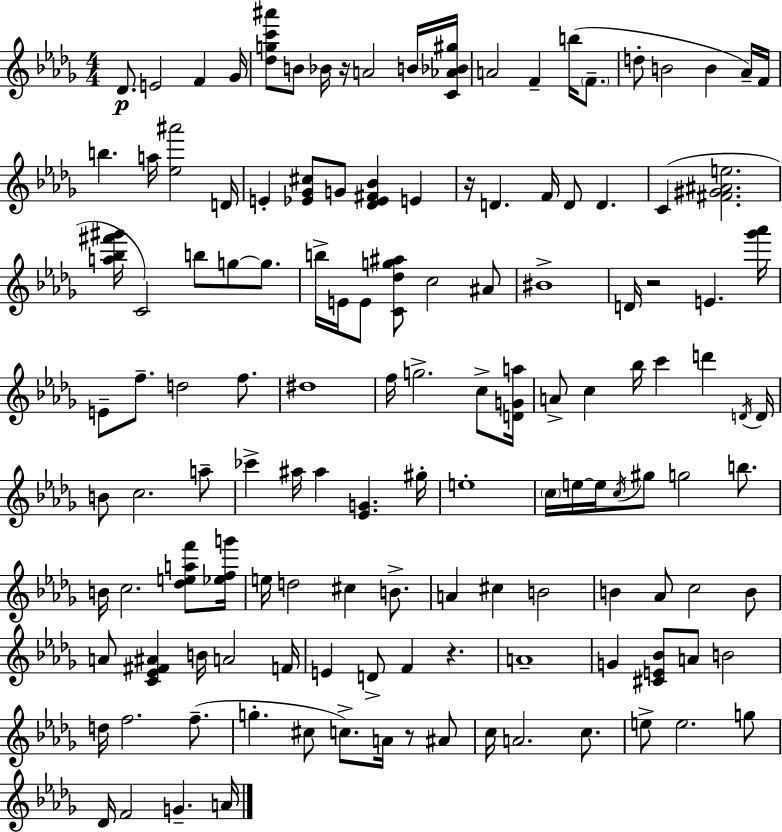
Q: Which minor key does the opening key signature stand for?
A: Bb minor